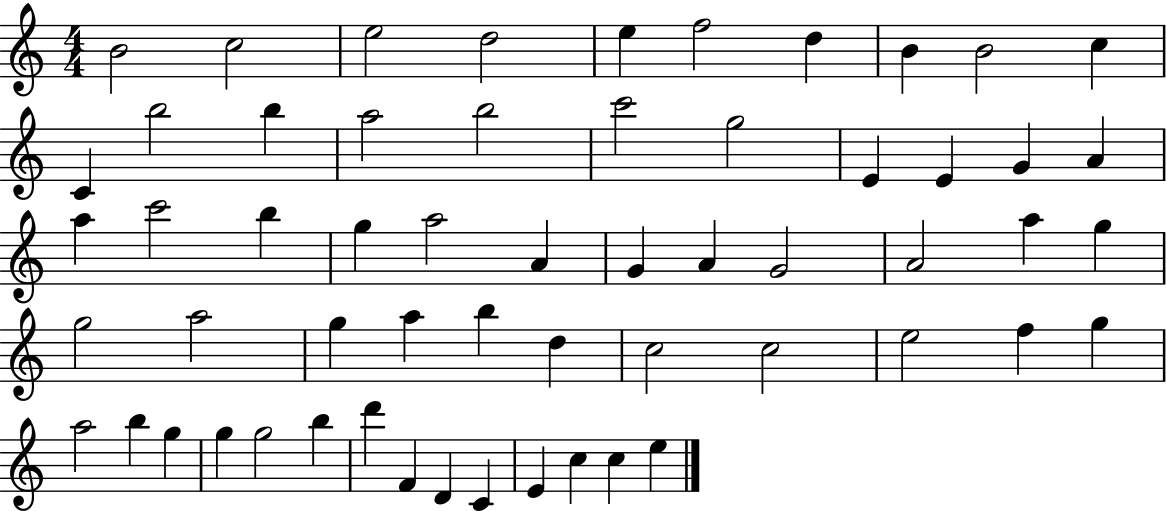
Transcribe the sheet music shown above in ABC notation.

X:1
T:
M:4/4
L:1/8
K:C
B4 c4 | e4 d4 | e2 f4 d2 | B2 B4 c2 |
C2 b4 b2 | a4 b4 | c'4 g4 | E2 E2 G2 A2 |
a2 c'4 b2 | g2 a4 A2 | G2 A2 G4 | A4 a2 g2 |
g4 a4 | g2 a2 b2 d2 | c4 c4 | e4 f2 g2 |
a4 b2 g2 | g2 g4 b2 | d'2 F2 D2 C2 | E2 c2 c2 e2 |]